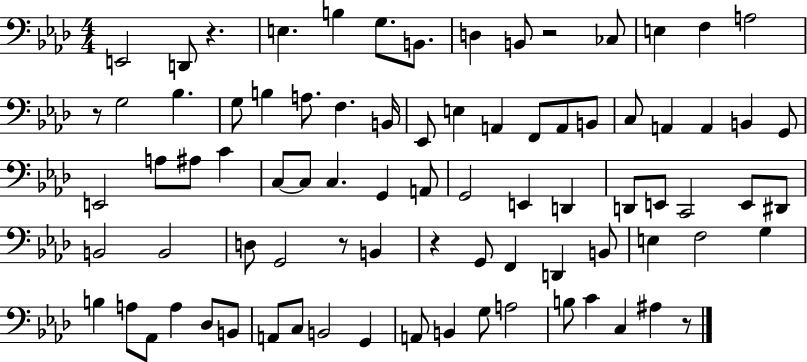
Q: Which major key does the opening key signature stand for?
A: Ab major